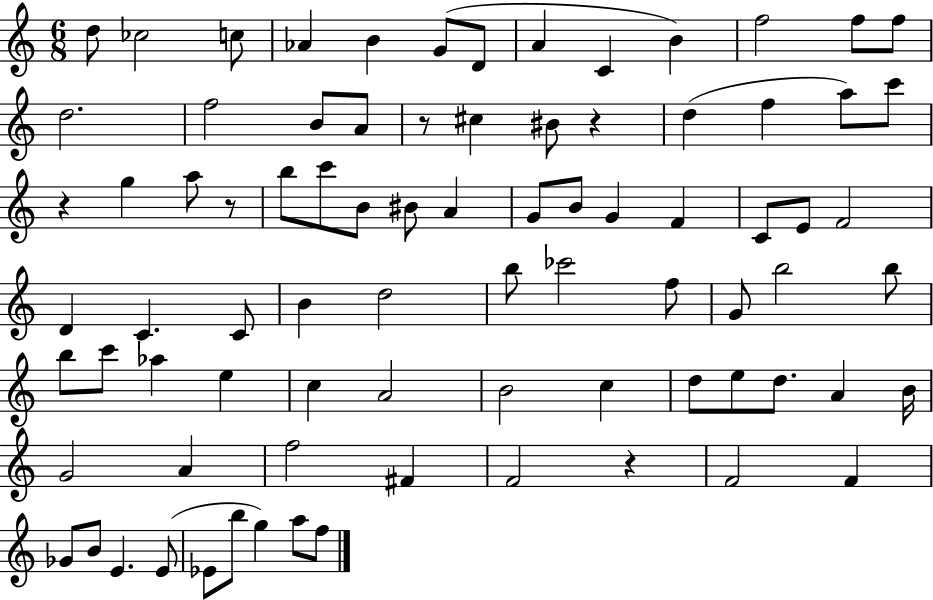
{
  \clef treble
  \numericTimeSignature
  \time 6/8
  \key c \major
  d''8 ces''2 c''8 | aes'4 b'4 g'8( d'8 | a'4 c'4 b'4) | f''2 f''8 f''8 | \break d''2. | f''2 b'8 a'8 | r8 cis''4 bis'8 r4 | d''4( f''4 a''8) c'''8 | \break r4 g''4 a''8 r8 | b''8 c'''8 b'8 bis'8 a'4 | g'8 b'8 g'4 f'4 | c'8 e'8 f'2 | \break d'4 c'4. c'8 | b'4 d''2 | b''8 ces'''2 f''8 | g'8 b''2 b''8 | \break b''8 c'''8 aes''4 e''4 | c''4 a'2 | b'2 c''4 | d''8 e''8 d''8. a'4 b'16 | \break g'2 a'4 | f''2 fis'4 | f'2 r4 | f'2 f'4 | \break ges'8 b'8 e'4. e'8( | ees'8 b''8 g''4) a''8 f''8 | \bar "|."
}